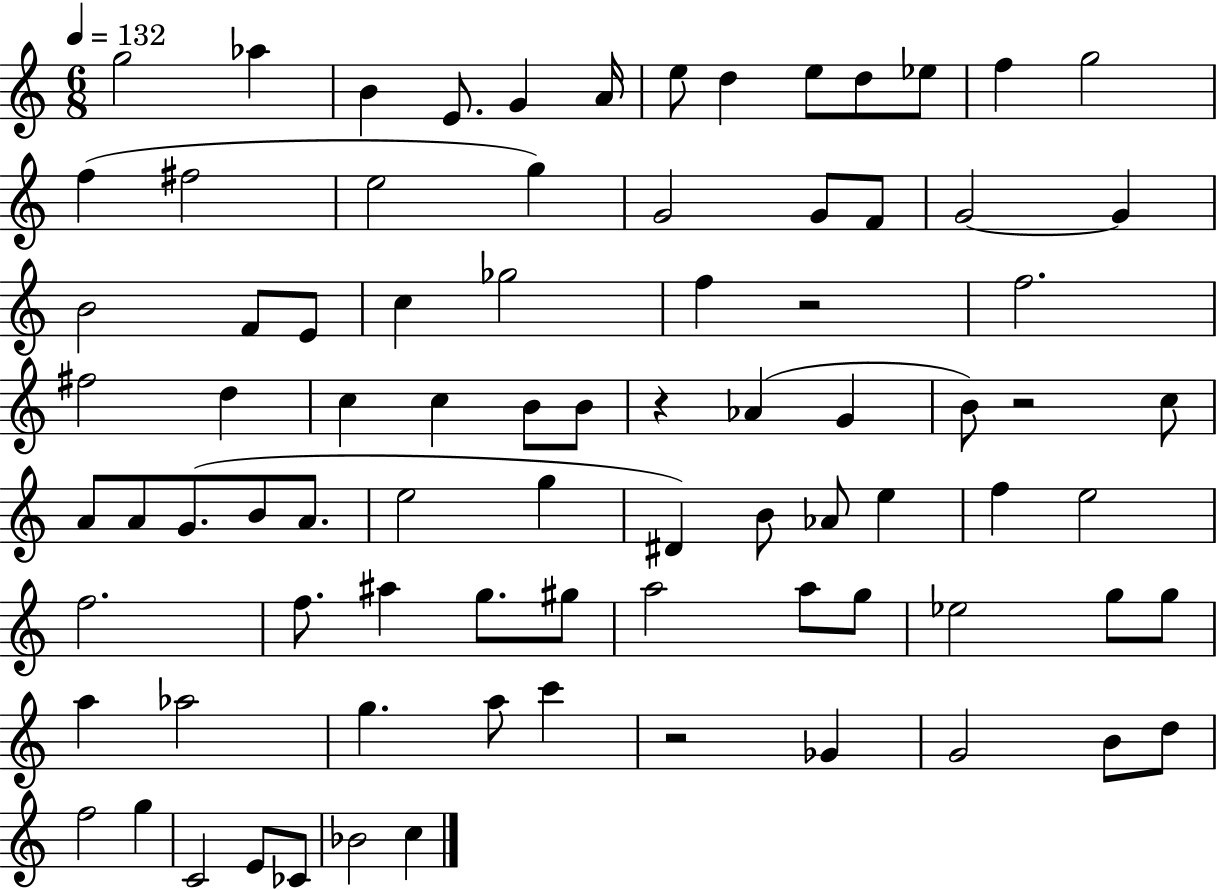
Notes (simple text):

G5/h Ab5/q B4/q E4/e. G4/q A4/s E5/e D5/q E5/e D5/e Eb5/e F5/q G5/h F5/q F#5/h E5/h G5/q G4/h G4/e F4/e G4/h G4/q B4/h F4/e E4/e C5/q Gb5/h F5/q R/h F5/h. F#5/h D5/q C5/q C5/q B4/e B4/e R/q Ab4/q G4/q B4/e R/h C5/e A4/e A4/e G4/e. B4/e A4/e. E5/h G5/q D#4/q B4/e Ab4/e E5/q F5/q E5/h F5/h. F5/e. A#5/q G5/e. G#5/e A5/h A5/e G5/e Eb5/h G5/e G5/e A5/q Ab5/h G5/q. A5/e C6/q R/h Gb4/q G4/h B4/e D5/e F5/h G5/q C4/h E4/e Cb4/e Bb4/h C5/q